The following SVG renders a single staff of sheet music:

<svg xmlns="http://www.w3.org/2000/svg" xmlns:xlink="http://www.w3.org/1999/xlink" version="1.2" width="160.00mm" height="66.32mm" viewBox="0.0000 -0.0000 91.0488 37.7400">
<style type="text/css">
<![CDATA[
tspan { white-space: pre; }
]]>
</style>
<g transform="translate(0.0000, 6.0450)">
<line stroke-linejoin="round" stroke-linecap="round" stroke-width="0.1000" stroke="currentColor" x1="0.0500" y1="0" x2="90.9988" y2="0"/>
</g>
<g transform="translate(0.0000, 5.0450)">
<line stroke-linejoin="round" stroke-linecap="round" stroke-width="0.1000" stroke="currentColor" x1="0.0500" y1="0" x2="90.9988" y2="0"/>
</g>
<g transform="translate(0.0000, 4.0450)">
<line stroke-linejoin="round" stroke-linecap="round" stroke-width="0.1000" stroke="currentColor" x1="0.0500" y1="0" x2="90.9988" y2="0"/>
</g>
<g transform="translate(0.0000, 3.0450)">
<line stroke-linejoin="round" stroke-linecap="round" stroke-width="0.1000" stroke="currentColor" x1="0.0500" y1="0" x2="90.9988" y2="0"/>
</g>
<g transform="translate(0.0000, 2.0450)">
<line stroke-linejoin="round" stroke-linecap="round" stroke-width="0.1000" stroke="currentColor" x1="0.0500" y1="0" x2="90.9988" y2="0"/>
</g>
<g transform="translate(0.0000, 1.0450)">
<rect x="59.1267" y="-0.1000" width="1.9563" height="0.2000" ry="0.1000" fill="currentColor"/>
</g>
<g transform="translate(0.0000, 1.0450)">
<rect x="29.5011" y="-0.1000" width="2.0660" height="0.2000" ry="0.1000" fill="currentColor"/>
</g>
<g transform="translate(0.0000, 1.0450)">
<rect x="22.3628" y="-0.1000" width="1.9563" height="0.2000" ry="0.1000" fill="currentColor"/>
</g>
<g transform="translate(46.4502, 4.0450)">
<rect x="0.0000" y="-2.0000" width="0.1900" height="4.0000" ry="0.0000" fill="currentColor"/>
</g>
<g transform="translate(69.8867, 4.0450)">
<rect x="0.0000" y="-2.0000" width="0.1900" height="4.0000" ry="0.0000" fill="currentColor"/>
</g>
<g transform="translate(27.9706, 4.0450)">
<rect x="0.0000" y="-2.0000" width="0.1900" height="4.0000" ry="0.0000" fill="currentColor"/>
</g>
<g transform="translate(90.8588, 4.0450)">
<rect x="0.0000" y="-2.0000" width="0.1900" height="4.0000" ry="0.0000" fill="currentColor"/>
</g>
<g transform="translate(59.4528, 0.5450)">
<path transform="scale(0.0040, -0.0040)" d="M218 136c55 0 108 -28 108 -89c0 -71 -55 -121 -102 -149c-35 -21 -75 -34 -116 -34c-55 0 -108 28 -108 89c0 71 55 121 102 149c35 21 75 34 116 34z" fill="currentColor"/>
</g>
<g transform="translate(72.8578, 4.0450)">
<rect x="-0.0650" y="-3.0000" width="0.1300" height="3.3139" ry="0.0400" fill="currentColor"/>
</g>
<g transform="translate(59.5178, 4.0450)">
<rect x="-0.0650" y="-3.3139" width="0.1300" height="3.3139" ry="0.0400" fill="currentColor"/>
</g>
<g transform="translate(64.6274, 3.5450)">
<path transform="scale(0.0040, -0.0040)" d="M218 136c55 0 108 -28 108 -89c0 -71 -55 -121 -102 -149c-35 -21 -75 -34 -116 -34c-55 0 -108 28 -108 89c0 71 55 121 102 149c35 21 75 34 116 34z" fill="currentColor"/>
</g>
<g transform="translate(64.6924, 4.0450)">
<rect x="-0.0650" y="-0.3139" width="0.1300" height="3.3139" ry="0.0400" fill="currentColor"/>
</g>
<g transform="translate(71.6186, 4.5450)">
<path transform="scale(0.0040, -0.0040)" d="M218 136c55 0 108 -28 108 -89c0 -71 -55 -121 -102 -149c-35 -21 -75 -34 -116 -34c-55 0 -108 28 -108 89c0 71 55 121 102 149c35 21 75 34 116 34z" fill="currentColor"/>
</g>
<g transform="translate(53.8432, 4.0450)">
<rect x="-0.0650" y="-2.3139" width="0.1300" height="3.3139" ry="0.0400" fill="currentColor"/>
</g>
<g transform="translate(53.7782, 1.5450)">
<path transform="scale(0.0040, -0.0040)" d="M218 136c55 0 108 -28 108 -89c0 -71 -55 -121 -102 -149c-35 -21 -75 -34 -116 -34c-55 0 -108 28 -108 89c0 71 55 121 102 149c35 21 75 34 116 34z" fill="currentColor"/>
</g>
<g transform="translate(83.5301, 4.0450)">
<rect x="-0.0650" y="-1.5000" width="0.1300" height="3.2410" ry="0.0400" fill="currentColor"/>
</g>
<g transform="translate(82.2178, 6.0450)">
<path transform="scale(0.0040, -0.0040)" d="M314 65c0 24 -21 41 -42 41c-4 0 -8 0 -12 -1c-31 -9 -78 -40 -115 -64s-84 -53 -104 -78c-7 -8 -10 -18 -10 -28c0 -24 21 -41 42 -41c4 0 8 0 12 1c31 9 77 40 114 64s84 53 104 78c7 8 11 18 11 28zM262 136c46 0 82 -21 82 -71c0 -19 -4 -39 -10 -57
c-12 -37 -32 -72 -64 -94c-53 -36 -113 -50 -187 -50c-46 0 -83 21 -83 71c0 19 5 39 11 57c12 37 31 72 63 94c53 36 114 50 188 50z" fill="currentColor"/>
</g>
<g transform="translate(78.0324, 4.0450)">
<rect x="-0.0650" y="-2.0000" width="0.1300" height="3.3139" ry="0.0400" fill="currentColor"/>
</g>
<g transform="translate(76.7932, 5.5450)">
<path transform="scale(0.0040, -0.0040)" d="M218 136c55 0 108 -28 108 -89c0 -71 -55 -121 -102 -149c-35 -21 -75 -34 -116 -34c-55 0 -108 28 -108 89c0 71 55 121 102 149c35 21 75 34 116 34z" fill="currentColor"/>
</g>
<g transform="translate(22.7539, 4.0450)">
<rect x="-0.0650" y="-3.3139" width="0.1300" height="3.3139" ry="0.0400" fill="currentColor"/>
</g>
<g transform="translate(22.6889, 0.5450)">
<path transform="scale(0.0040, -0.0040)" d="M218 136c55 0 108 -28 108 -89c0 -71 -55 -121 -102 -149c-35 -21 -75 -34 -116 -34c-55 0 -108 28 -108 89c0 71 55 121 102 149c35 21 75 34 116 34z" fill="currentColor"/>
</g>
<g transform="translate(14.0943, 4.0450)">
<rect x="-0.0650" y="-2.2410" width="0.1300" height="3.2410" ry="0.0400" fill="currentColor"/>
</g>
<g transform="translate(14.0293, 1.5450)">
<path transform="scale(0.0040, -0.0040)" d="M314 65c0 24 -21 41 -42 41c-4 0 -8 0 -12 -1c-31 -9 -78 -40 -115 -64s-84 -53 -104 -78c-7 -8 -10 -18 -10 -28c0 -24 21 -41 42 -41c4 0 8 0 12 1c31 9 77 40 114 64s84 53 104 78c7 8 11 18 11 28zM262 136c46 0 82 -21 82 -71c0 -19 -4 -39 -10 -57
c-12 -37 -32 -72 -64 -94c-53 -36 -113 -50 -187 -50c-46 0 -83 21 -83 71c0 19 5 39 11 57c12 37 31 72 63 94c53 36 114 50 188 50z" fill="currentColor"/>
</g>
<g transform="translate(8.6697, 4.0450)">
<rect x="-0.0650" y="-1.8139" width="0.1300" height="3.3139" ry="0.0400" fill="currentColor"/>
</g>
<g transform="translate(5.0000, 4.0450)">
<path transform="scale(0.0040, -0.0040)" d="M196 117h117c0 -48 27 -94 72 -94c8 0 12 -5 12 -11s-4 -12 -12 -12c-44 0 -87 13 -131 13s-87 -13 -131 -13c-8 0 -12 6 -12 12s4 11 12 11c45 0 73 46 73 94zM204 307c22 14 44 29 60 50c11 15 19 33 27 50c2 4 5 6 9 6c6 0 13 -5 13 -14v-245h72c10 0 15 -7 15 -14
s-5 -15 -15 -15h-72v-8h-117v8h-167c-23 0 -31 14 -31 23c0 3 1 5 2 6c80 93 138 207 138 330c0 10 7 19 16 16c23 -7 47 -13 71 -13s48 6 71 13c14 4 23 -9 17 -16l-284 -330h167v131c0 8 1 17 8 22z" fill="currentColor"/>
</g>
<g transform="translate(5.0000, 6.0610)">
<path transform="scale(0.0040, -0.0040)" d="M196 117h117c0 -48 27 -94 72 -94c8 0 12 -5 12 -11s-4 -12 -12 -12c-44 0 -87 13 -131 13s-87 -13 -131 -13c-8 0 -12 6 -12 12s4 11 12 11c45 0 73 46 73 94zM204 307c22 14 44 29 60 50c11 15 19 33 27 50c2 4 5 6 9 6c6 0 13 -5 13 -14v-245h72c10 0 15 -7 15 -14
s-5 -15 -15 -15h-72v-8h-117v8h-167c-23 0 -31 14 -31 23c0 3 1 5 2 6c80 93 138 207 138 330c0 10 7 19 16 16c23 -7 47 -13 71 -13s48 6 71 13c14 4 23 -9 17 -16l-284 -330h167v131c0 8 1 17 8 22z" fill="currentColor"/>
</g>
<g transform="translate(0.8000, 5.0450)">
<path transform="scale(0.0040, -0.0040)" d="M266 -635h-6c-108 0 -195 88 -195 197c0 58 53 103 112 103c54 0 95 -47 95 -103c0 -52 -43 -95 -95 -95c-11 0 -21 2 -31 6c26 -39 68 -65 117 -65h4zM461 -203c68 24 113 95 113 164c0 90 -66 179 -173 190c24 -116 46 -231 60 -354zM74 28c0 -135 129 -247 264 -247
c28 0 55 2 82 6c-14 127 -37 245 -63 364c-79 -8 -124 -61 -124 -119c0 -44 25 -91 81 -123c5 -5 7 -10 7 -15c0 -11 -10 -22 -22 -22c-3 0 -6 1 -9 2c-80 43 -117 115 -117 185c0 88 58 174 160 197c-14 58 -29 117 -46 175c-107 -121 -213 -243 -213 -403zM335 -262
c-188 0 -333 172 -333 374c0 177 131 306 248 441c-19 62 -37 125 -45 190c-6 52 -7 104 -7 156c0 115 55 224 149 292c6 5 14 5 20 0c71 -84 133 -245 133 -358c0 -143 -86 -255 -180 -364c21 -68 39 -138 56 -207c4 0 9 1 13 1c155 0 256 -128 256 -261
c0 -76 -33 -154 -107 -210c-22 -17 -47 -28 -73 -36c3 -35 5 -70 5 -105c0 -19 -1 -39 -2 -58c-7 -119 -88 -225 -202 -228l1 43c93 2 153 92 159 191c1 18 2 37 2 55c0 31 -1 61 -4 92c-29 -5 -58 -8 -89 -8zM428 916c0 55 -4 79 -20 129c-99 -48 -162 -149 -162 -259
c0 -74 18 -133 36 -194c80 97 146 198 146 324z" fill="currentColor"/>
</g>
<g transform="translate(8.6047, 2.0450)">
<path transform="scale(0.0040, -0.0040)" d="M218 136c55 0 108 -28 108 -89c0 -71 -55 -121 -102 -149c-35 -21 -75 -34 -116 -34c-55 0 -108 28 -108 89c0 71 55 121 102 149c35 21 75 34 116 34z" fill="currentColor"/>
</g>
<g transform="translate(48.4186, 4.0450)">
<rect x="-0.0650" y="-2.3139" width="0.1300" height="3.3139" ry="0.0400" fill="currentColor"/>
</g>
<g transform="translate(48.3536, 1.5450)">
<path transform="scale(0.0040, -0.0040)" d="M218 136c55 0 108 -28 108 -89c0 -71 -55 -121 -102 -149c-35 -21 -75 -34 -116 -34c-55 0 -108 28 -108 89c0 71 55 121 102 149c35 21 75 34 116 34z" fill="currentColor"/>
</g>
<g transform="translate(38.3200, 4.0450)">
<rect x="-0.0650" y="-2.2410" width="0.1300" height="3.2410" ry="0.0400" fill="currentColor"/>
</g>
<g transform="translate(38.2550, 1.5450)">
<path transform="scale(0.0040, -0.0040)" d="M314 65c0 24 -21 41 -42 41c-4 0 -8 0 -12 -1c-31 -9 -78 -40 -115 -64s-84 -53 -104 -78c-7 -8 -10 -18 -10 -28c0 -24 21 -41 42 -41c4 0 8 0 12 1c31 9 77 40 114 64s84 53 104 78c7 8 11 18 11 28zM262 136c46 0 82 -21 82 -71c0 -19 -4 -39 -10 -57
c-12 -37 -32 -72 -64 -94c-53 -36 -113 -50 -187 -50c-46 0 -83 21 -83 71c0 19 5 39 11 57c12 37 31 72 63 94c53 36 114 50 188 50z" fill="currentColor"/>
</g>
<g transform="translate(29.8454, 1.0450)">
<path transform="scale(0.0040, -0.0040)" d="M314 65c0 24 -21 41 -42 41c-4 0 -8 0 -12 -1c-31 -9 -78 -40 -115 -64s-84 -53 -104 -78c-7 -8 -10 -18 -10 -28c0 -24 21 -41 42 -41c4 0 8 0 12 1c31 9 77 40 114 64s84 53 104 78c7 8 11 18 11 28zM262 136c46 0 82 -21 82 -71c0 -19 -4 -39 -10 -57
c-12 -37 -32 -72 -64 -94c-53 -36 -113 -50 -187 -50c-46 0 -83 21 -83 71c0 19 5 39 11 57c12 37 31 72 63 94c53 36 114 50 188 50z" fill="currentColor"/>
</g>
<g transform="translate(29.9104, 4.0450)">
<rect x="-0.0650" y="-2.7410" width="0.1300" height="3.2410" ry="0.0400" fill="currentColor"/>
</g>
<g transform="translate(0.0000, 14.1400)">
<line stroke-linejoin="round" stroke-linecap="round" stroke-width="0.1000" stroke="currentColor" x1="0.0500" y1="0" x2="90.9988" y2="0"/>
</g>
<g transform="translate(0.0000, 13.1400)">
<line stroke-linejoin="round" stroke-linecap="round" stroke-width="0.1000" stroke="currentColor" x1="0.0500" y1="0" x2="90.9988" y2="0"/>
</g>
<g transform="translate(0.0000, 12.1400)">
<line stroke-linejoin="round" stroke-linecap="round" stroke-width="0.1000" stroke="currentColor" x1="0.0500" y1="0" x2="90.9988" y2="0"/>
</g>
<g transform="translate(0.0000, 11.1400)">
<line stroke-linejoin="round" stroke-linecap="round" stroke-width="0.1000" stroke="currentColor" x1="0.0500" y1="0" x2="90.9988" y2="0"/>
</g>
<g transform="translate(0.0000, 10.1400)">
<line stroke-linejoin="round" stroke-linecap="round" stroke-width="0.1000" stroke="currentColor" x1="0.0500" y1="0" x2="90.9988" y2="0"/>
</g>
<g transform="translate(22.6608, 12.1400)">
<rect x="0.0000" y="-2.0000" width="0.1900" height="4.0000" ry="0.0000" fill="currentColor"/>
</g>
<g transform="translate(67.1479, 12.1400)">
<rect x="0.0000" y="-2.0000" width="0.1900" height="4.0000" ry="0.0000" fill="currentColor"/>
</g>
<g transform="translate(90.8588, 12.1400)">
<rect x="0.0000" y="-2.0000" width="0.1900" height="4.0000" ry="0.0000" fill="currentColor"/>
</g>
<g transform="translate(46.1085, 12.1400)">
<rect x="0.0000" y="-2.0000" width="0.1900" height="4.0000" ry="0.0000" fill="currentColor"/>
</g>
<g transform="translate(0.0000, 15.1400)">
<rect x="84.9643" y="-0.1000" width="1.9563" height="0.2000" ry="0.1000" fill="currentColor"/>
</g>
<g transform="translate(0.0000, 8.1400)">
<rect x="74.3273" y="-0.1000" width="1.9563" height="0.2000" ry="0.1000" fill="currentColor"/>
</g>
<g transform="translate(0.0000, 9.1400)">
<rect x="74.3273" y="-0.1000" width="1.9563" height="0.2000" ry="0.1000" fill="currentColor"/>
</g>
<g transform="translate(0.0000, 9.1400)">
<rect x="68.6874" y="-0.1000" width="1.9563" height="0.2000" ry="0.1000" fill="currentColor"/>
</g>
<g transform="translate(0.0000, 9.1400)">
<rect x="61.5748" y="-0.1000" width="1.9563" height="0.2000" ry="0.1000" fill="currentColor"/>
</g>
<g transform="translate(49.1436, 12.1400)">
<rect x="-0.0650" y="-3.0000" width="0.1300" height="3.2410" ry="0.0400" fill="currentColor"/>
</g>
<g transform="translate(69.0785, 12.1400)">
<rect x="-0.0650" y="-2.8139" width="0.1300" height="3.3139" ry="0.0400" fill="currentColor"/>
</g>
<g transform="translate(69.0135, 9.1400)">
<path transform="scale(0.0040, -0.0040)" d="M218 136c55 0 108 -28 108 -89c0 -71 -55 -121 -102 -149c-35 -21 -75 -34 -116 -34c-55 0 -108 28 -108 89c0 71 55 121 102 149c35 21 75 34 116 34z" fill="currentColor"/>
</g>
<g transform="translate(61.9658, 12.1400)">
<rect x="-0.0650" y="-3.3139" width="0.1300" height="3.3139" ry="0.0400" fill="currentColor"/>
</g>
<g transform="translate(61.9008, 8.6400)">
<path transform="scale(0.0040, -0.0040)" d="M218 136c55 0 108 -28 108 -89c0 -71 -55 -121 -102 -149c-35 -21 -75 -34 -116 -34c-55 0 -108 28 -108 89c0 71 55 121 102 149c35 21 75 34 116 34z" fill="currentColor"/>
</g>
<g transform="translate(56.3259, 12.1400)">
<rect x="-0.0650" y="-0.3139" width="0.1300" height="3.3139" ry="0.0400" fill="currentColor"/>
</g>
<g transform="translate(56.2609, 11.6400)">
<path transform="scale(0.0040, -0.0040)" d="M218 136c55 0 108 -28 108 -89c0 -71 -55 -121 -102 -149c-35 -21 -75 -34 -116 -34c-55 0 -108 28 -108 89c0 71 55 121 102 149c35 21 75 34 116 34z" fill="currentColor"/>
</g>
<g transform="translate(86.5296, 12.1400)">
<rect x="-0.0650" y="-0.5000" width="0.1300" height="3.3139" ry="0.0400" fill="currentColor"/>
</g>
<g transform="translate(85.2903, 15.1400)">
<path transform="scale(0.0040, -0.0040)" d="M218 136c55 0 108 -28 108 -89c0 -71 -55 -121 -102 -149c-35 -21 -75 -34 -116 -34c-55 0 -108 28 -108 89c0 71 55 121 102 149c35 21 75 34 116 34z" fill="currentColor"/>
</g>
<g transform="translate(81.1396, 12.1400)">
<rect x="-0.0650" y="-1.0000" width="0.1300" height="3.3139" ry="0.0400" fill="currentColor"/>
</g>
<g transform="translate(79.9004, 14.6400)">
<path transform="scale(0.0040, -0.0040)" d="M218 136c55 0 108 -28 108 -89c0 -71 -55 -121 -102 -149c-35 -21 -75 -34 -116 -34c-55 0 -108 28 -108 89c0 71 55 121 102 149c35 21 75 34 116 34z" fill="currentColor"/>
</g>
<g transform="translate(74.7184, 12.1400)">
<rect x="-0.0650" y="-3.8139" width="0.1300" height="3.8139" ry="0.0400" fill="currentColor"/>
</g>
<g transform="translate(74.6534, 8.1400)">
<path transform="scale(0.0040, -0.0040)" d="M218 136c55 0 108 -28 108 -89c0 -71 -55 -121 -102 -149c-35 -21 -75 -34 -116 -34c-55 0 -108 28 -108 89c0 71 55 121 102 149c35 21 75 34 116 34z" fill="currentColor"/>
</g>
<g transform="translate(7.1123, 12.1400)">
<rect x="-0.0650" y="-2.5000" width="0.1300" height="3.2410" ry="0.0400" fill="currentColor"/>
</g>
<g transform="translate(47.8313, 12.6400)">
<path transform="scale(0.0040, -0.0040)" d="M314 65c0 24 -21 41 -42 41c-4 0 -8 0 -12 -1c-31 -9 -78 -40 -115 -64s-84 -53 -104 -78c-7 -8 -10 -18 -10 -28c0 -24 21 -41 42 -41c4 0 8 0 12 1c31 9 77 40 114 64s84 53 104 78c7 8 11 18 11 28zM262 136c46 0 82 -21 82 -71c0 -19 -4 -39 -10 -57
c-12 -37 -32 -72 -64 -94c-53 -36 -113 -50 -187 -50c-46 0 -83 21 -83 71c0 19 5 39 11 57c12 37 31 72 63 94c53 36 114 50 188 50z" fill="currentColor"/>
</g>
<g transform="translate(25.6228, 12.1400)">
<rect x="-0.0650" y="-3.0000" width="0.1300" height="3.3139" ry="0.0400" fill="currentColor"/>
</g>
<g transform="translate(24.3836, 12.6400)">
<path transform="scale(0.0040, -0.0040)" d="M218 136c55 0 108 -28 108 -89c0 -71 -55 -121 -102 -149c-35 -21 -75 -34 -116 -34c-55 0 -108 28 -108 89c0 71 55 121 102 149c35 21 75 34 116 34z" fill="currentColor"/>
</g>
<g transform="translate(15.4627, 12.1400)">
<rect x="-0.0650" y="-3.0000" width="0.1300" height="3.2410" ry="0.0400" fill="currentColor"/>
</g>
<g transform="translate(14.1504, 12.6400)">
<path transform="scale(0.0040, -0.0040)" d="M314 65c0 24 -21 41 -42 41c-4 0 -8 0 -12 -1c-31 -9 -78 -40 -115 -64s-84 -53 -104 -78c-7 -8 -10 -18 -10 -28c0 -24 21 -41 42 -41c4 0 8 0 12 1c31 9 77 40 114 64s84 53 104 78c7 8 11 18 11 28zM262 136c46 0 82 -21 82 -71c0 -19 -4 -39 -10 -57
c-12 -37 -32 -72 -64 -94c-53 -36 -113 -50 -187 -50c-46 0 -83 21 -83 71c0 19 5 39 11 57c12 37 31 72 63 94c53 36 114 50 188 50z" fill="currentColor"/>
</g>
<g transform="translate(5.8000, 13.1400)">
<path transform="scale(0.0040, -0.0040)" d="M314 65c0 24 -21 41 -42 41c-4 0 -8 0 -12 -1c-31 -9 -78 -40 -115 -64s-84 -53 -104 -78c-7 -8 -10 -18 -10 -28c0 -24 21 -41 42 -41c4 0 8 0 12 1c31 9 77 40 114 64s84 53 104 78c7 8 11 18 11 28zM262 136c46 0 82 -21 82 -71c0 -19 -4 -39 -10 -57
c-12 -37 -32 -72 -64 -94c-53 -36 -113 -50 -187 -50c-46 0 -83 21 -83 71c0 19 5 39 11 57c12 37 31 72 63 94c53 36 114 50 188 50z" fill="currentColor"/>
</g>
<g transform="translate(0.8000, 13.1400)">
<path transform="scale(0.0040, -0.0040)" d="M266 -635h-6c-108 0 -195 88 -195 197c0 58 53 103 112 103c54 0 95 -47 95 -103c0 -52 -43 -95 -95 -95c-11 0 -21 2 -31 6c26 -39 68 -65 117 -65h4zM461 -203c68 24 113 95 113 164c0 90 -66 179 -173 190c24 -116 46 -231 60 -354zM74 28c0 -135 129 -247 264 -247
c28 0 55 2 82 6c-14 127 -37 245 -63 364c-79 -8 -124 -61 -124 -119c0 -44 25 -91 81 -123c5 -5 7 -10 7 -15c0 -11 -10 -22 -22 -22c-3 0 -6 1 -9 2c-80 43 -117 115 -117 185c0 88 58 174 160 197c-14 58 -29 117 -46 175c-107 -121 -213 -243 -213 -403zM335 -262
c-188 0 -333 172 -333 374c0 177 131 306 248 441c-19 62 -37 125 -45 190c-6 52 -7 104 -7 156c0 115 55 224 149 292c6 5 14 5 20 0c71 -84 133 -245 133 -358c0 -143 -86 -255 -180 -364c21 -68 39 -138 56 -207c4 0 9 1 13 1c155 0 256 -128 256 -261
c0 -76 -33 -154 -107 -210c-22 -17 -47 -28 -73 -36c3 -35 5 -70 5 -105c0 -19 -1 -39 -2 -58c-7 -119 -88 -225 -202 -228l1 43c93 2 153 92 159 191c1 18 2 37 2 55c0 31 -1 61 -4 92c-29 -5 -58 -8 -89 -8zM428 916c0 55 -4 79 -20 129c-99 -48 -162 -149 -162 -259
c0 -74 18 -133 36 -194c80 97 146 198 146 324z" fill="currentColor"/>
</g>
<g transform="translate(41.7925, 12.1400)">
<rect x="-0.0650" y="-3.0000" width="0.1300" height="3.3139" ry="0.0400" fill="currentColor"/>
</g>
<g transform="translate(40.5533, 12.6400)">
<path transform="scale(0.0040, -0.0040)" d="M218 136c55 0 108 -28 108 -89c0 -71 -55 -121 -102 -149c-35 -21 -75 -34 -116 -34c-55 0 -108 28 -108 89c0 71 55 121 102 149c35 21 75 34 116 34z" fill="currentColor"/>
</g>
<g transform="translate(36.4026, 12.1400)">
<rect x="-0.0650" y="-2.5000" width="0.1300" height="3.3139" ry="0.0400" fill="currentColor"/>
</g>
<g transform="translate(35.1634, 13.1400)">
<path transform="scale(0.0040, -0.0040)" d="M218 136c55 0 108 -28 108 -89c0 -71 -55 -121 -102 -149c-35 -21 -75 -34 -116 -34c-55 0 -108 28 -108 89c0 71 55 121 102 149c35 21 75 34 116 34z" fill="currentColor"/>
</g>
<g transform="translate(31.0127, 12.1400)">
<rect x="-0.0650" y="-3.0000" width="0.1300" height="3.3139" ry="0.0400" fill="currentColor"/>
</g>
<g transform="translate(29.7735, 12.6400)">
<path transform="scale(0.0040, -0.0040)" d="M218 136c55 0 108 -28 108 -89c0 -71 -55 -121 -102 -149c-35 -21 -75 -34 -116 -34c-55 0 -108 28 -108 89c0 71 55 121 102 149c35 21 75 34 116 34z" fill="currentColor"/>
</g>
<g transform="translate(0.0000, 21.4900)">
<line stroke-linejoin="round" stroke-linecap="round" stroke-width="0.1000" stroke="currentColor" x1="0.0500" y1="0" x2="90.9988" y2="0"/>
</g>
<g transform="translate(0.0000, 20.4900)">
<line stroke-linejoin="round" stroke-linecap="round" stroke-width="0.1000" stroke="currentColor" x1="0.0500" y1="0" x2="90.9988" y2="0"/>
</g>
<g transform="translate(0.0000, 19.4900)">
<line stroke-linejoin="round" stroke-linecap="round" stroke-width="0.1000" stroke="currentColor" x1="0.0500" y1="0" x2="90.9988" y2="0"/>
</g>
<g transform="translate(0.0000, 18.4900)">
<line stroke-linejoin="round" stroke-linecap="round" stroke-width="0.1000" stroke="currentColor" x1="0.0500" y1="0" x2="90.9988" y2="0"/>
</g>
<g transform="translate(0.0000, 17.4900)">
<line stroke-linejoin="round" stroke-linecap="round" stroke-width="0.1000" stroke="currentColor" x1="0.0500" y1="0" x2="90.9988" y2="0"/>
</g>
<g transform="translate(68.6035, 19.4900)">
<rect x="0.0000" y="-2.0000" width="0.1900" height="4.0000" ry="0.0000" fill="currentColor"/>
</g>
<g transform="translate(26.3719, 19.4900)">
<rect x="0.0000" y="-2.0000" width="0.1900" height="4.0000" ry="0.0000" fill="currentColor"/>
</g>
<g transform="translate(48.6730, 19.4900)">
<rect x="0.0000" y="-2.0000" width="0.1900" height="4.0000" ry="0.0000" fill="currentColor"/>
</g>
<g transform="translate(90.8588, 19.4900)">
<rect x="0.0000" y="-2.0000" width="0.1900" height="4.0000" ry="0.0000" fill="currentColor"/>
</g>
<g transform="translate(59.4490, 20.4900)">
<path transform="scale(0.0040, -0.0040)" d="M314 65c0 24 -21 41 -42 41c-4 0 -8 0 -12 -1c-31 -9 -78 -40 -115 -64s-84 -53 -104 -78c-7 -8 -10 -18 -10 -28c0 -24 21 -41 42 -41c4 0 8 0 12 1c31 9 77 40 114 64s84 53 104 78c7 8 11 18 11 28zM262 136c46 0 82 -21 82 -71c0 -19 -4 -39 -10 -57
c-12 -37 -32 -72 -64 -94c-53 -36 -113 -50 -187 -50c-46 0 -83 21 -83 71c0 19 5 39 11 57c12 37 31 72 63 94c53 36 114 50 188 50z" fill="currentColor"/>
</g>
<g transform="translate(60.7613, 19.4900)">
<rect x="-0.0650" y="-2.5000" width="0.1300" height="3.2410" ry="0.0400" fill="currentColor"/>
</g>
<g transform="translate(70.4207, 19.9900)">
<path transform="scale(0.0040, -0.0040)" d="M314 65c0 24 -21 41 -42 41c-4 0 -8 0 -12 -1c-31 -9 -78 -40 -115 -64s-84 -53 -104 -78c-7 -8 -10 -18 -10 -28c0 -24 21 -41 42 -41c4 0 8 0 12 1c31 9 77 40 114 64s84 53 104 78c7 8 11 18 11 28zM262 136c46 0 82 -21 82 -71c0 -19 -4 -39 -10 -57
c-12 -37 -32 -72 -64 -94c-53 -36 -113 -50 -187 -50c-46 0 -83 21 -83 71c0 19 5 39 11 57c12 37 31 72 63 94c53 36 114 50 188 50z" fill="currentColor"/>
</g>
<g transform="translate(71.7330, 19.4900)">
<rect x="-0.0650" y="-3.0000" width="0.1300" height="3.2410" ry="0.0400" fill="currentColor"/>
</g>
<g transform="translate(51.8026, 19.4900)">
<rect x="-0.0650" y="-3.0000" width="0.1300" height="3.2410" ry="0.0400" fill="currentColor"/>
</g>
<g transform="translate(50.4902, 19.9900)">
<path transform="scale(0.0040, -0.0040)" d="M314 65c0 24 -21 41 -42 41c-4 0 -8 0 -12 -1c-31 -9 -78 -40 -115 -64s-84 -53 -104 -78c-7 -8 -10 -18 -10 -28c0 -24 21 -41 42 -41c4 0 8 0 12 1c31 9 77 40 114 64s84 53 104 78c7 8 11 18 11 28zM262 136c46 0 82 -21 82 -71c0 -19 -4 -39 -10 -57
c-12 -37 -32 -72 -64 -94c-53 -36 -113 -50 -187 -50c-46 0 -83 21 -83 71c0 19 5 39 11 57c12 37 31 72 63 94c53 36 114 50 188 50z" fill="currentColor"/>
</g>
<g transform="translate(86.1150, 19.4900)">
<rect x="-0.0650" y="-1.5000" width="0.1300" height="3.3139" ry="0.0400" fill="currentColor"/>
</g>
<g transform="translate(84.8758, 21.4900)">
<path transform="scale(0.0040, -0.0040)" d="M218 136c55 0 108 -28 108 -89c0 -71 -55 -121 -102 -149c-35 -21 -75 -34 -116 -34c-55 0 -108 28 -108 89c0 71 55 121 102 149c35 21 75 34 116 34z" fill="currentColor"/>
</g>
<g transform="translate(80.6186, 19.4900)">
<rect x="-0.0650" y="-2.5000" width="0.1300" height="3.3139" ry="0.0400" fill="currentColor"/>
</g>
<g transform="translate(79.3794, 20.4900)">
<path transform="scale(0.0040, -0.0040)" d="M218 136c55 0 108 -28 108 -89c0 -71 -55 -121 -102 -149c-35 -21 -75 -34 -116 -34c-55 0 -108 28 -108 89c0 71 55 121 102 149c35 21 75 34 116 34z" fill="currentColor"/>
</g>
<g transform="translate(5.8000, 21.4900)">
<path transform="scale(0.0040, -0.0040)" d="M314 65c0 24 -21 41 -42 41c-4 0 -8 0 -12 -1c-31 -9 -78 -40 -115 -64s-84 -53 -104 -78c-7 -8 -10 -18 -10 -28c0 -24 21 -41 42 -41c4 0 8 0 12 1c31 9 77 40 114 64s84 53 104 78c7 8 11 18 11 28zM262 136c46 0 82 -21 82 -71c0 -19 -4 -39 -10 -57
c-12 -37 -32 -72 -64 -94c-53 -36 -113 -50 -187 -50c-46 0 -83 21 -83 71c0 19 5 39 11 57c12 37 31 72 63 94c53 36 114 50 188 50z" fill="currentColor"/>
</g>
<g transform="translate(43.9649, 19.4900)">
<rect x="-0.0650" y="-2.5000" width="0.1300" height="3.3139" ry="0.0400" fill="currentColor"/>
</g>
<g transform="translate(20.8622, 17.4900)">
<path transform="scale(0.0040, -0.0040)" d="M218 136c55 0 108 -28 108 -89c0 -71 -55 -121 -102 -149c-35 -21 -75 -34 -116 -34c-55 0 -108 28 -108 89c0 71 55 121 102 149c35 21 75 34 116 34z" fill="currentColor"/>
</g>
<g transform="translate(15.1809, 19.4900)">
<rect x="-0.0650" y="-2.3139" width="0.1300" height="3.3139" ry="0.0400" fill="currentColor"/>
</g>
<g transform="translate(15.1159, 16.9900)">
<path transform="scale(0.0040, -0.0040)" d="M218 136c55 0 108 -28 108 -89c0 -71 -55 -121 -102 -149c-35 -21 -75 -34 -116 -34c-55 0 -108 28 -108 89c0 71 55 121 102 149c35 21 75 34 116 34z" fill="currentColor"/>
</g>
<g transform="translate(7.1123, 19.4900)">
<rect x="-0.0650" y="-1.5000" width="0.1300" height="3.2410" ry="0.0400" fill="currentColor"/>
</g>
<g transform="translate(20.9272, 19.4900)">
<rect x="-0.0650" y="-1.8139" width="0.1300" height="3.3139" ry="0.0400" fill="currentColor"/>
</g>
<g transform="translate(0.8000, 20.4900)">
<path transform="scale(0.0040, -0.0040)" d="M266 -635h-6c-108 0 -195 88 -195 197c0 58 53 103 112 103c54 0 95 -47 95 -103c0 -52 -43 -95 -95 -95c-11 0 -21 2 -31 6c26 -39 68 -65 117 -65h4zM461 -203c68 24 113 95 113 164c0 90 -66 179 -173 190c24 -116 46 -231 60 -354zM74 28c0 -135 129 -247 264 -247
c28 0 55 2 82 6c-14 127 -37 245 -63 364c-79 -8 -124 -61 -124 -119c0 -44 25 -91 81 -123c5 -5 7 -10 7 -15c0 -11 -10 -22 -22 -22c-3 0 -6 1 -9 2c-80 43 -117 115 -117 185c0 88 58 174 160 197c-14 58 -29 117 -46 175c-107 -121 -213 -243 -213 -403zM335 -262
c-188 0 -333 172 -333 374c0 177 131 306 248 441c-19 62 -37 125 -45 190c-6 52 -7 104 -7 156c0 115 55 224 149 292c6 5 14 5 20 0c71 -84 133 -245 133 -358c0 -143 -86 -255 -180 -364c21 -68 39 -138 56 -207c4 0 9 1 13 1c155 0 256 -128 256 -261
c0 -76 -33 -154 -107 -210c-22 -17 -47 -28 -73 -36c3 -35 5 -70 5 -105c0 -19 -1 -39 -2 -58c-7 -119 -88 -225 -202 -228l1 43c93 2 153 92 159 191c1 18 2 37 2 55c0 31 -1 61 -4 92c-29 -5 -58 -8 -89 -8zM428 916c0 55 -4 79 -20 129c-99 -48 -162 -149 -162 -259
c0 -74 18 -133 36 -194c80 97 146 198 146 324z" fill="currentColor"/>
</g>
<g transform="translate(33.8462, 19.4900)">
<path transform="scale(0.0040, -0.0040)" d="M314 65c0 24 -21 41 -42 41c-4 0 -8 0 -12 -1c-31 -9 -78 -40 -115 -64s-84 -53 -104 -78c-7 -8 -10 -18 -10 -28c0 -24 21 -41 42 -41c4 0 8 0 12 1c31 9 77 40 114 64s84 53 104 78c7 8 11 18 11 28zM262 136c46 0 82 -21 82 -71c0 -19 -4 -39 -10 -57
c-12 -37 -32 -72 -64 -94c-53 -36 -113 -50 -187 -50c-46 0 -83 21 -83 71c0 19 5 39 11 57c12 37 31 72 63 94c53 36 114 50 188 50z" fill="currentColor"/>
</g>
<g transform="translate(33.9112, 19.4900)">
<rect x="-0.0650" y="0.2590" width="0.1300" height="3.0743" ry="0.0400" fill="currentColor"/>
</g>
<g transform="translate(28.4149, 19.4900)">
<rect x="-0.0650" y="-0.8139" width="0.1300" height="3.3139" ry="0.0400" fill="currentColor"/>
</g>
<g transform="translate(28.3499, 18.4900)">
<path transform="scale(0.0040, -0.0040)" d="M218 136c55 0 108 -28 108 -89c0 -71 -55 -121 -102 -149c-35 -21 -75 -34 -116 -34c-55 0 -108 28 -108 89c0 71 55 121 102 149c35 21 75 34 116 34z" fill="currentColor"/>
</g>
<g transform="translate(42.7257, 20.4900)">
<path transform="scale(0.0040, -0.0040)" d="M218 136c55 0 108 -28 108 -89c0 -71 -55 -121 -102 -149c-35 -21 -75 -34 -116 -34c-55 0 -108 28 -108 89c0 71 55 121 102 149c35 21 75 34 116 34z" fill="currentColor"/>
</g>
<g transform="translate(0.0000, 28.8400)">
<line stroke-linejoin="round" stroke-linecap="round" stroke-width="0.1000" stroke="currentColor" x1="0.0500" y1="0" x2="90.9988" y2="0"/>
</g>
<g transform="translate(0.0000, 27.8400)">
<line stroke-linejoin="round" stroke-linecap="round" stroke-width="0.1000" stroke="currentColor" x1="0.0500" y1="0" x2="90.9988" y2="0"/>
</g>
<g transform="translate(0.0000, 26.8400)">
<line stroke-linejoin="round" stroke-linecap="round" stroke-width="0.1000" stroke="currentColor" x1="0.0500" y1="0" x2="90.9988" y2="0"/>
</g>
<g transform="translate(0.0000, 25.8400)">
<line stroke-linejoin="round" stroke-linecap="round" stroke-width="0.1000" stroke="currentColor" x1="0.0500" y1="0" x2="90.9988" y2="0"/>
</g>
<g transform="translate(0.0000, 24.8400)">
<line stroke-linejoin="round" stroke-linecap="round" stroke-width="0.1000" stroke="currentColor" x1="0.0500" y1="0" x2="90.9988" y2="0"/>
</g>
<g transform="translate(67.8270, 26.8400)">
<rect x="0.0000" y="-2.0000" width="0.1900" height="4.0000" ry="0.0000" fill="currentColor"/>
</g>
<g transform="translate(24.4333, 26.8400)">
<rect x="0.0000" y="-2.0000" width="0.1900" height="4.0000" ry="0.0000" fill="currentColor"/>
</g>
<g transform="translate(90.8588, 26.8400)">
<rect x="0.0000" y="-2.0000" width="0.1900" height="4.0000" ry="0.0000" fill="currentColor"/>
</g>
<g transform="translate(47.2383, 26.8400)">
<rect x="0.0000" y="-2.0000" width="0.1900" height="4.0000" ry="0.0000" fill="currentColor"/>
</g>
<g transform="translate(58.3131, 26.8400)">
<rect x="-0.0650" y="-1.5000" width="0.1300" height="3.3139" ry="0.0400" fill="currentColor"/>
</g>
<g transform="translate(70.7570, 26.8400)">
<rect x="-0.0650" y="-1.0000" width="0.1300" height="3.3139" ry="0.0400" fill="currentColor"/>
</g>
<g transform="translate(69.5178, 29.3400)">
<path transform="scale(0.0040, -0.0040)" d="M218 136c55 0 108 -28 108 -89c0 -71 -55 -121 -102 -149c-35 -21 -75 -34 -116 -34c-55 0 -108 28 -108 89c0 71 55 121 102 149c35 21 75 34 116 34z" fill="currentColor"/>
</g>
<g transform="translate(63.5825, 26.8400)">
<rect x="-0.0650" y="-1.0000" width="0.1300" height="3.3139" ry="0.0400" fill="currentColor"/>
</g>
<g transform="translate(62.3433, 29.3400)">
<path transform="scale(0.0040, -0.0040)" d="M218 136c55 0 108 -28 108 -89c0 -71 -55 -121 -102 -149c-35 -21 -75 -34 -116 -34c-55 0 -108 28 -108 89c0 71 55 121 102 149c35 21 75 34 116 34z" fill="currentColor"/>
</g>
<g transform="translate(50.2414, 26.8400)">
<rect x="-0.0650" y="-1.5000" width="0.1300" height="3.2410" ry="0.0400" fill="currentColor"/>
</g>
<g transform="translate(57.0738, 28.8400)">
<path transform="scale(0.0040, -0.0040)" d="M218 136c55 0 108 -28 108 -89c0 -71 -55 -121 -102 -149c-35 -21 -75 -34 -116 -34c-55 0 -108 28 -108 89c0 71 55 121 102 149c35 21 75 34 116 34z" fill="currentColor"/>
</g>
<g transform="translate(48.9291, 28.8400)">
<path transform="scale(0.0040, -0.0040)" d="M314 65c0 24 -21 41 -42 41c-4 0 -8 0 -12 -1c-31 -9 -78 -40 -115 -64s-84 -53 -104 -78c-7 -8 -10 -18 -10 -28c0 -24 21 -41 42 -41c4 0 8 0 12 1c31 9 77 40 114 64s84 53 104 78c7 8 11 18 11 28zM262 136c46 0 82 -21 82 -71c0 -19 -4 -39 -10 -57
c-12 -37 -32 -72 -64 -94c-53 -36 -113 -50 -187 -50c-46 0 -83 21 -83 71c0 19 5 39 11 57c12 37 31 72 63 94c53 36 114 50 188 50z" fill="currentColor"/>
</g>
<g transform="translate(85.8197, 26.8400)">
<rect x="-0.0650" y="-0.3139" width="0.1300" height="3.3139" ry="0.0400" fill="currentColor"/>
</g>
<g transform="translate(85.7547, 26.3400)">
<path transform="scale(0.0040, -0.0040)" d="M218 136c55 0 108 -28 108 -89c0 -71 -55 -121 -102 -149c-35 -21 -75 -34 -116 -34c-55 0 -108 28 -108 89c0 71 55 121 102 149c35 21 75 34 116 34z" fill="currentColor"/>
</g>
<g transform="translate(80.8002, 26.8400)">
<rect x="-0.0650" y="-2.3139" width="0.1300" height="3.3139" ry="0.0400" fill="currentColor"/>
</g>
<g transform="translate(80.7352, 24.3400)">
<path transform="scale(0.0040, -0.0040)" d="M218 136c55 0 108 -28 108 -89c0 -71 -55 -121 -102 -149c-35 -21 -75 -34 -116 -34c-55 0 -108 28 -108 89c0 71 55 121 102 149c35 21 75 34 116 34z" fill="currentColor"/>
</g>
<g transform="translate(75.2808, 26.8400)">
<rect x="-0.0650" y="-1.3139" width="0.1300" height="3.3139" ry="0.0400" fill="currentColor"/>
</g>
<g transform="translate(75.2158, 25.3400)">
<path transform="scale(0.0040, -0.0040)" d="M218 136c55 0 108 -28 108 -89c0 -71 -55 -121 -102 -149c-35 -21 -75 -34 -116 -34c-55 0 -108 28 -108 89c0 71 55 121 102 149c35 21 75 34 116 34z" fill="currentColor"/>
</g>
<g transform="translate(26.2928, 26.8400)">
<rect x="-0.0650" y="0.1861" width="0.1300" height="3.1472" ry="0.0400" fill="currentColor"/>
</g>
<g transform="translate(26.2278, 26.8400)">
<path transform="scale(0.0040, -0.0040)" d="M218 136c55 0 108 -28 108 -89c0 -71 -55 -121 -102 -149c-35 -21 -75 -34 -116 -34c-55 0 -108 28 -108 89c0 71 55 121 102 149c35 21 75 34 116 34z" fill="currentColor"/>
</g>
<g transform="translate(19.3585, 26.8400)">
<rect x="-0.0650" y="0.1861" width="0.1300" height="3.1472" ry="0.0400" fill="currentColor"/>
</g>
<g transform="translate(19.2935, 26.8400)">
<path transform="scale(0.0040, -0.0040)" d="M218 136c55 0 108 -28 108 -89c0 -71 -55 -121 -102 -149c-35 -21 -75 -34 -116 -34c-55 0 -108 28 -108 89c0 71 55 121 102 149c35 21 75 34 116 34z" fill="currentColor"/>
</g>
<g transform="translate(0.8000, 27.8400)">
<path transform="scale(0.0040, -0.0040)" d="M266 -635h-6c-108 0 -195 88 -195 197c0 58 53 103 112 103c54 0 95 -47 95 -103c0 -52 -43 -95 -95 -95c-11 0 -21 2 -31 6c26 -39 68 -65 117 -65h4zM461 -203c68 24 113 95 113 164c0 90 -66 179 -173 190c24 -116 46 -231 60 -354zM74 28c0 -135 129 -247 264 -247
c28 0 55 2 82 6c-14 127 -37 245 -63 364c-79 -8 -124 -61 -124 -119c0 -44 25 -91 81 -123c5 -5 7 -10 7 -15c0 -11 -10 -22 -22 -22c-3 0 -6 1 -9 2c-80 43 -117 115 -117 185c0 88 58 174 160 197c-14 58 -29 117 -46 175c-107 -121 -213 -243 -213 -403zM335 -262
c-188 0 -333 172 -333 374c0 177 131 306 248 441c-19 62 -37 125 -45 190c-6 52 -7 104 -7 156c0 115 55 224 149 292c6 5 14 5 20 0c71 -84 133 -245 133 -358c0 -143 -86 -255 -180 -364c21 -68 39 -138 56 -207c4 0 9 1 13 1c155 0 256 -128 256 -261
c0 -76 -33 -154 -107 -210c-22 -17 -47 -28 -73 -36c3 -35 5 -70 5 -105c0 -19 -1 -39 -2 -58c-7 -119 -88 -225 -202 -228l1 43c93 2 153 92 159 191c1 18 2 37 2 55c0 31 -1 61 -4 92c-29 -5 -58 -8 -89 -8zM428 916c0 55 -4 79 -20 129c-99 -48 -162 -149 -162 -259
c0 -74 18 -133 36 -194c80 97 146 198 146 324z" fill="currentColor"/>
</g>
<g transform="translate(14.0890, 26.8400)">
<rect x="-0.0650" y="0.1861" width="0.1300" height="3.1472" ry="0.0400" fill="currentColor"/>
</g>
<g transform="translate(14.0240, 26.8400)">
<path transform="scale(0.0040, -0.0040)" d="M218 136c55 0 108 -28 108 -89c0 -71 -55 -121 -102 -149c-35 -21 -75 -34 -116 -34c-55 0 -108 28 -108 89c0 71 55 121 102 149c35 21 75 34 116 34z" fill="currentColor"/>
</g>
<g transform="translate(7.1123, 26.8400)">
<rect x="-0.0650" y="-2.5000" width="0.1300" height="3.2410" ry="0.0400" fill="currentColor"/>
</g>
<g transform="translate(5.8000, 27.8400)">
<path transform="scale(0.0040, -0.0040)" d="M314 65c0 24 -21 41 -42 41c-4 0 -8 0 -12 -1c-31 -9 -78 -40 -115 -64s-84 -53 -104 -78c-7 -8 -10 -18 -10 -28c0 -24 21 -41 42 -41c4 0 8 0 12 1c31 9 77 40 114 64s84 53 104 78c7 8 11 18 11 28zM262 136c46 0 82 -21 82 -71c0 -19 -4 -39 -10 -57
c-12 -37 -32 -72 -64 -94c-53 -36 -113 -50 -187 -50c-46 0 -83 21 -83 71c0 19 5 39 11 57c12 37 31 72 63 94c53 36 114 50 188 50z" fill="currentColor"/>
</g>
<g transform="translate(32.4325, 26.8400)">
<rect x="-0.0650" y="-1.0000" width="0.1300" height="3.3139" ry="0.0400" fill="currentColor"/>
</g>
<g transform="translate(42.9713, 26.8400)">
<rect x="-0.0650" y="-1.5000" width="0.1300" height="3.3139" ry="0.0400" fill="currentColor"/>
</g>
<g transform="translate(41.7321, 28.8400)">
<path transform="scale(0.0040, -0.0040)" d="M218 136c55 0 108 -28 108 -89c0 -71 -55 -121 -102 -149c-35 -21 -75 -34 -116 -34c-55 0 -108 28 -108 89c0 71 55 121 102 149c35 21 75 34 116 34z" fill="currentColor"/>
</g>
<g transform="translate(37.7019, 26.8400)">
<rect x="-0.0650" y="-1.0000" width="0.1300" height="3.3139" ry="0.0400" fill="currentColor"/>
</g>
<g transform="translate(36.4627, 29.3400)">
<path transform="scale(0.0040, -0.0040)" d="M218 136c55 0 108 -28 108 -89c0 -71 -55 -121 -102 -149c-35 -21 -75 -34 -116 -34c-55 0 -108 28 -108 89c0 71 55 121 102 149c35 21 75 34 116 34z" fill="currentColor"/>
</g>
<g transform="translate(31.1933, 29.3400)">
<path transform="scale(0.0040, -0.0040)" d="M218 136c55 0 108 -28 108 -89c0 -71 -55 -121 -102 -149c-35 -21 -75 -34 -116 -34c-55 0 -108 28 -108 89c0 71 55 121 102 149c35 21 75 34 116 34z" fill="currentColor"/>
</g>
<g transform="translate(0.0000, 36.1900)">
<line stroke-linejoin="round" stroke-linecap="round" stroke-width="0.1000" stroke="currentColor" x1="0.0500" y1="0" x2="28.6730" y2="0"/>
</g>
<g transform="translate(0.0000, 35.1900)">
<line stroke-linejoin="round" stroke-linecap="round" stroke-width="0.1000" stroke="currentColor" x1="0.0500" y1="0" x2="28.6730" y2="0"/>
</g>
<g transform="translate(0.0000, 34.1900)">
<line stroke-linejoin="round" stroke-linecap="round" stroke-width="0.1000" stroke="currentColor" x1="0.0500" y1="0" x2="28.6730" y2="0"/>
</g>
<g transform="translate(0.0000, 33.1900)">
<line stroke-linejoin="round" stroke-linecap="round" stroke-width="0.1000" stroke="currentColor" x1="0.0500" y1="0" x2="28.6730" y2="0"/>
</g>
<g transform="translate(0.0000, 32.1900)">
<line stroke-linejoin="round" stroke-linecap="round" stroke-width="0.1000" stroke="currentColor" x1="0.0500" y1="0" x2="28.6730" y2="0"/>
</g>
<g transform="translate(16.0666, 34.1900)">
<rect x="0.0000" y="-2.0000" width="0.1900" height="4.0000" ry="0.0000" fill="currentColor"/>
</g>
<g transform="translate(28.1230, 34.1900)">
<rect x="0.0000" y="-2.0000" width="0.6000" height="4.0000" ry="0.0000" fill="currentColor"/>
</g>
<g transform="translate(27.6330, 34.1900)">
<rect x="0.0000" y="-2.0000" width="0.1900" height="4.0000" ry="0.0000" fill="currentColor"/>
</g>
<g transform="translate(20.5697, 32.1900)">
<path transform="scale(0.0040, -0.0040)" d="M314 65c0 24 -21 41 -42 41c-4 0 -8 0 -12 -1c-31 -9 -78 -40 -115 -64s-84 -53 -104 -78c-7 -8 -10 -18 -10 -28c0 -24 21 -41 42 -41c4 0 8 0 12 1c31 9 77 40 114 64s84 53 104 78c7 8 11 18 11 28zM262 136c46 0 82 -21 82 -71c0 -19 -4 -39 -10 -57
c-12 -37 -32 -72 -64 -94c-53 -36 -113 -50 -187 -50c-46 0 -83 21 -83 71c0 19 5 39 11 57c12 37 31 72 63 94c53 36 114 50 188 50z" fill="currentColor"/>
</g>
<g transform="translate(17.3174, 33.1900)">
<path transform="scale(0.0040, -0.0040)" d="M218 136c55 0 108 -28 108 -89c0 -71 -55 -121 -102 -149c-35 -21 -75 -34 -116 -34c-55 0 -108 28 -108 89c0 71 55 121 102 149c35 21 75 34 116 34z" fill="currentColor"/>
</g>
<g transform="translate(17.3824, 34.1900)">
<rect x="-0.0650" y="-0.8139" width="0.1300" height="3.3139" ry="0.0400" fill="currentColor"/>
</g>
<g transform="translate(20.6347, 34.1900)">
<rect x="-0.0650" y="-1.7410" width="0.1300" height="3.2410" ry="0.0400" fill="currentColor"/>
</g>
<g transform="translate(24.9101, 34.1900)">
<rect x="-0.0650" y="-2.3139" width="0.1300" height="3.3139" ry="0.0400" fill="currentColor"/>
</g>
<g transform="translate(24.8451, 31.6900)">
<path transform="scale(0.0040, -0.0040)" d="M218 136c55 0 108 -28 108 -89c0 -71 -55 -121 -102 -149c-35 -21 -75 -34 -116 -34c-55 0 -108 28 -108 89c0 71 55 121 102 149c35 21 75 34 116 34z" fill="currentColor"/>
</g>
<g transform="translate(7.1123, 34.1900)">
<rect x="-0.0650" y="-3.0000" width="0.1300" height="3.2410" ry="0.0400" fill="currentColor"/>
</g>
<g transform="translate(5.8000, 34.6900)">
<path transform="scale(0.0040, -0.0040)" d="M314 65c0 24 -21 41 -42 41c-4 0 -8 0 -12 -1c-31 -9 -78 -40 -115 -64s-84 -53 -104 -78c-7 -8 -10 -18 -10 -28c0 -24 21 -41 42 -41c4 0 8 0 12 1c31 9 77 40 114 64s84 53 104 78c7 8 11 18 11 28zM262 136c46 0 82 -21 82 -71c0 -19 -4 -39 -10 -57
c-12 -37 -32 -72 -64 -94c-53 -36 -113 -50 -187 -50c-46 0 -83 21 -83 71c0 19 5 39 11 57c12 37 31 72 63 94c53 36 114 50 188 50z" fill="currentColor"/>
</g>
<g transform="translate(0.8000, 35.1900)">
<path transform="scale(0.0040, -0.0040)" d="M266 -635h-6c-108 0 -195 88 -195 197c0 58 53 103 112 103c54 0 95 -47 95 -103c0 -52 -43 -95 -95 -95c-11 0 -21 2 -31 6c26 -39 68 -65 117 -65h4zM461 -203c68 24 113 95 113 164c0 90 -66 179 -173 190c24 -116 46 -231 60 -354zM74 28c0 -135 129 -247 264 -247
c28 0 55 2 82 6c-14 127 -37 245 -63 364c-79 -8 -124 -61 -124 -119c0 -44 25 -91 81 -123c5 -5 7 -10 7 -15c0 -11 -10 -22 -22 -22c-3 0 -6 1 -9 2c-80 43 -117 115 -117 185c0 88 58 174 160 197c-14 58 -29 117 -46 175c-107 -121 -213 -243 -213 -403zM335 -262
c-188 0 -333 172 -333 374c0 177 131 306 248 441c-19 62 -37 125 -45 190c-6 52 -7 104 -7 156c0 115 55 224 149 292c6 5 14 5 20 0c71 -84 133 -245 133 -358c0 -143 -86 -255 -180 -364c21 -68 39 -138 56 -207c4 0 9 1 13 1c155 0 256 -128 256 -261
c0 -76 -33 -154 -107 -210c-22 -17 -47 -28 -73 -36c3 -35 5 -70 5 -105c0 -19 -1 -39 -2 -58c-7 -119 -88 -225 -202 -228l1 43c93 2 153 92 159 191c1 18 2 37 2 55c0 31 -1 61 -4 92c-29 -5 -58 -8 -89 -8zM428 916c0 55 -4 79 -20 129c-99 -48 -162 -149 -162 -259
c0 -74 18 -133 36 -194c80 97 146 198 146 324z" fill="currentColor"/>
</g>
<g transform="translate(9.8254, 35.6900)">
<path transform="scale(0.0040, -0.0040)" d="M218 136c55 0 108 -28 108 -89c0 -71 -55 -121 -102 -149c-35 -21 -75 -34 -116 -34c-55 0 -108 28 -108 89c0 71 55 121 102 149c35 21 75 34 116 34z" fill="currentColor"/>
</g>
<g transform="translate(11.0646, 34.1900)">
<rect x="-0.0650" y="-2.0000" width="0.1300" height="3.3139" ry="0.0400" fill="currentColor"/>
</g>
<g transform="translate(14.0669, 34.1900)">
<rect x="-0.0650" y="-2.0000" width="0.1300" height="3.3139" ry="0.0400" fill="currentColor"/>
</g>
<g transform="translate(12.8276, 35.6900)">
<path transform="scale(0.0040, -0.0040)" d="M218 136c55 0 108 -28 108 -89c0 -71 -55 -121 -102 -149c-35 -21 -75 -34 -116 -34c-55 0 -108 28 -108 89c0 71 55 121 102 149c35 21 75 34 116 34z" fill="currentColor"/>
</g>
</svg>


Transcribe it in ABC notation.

X:1
T:
M:4/4
L:1/8
K:C
f2 g4 b2 | a4 g4 | g2 g2 b2 c2 | A2 F2 E4 |
G4 A4 | A2 A2 G2 A2 | A4 c2 b2 | a2 c'2 D2 C2 |
E4 g2 f2 | d2 B4 G2 | A4 G4 | A4 G2 E2 |
G4 B2 B2 | B2 D2 D2 E2 | E4 E2 D2 | D2 e2 g2 c2 |
A4 F2 F2 | d2 f4 g2 |]